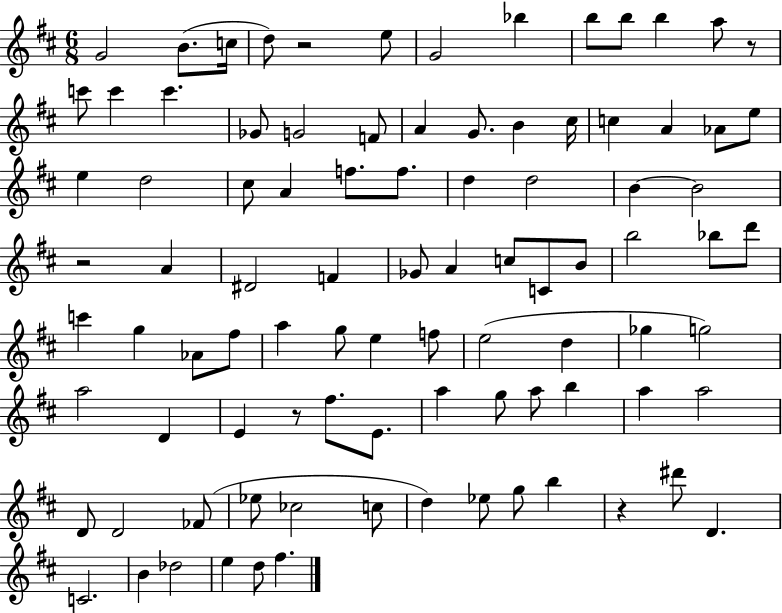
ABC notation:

X:1
T:
M:6/8
L:1/8
K:D
G4 (B3/2 =c/2 | d) z4 e | G4 _b2 | b b b2 a z |
=c' =c'2 =c'3 | _G =G4 =F | A2 G3/2 B2 c/2 | =c2 A2 _A e |
e2 d4 | c A2 =f3/2 =f3/2 | d2 d4 | B2- B4 |
z4 A2 | ^D4 =F2 | _G A2 =c =C B | b4 _b d' |
=c'2 g2 _A f | a2 g e2 =f | (e4 d2 | _g2 =g4) |
a4 D2 | E2 z f3/2 E3/2 | a2 g a b2 | a2 a4 |
D D4 (_F | _e _c4 =c | d2) _e g b2 | z2 ^d' =D3 |
=C6 | B2 _d4 | e2 d f3 |]